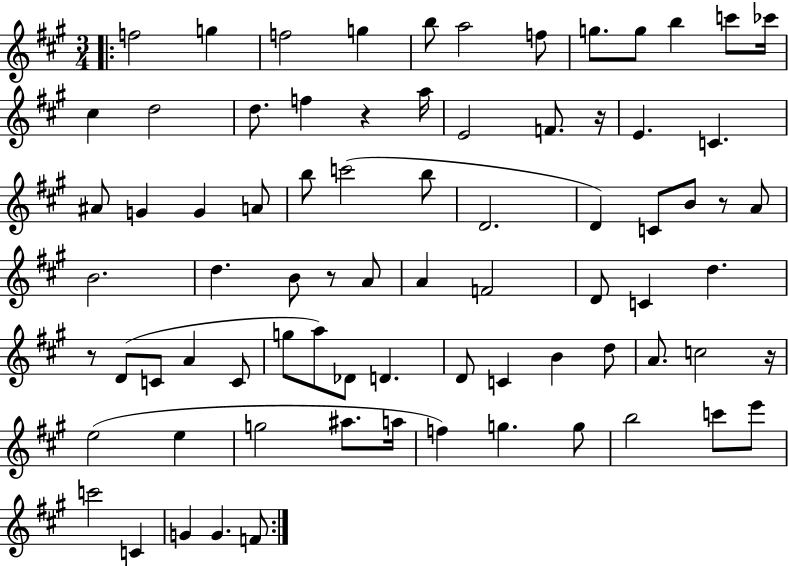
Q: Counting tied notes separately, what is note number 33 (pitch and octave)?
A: A4